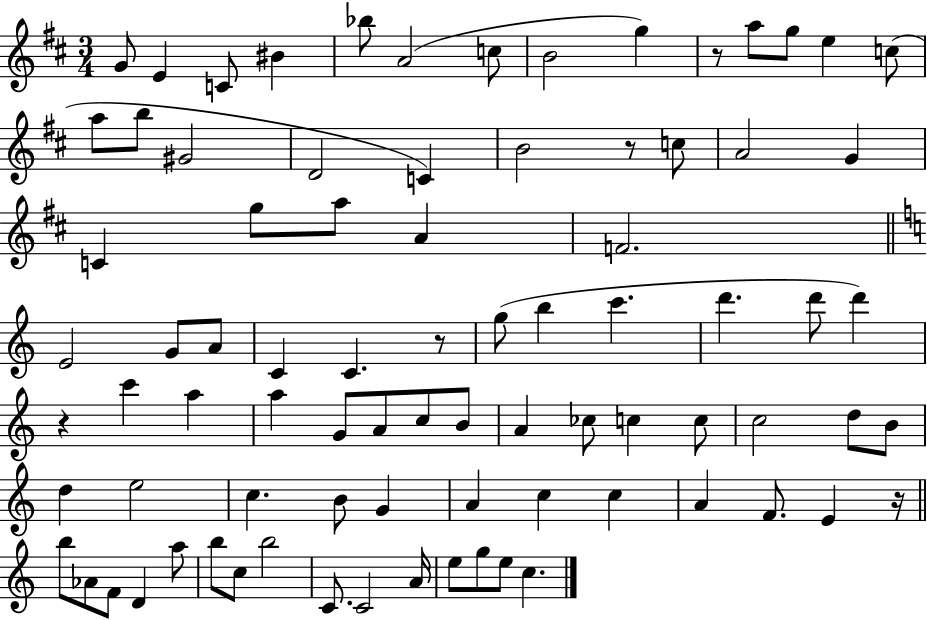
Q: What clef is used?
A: treble